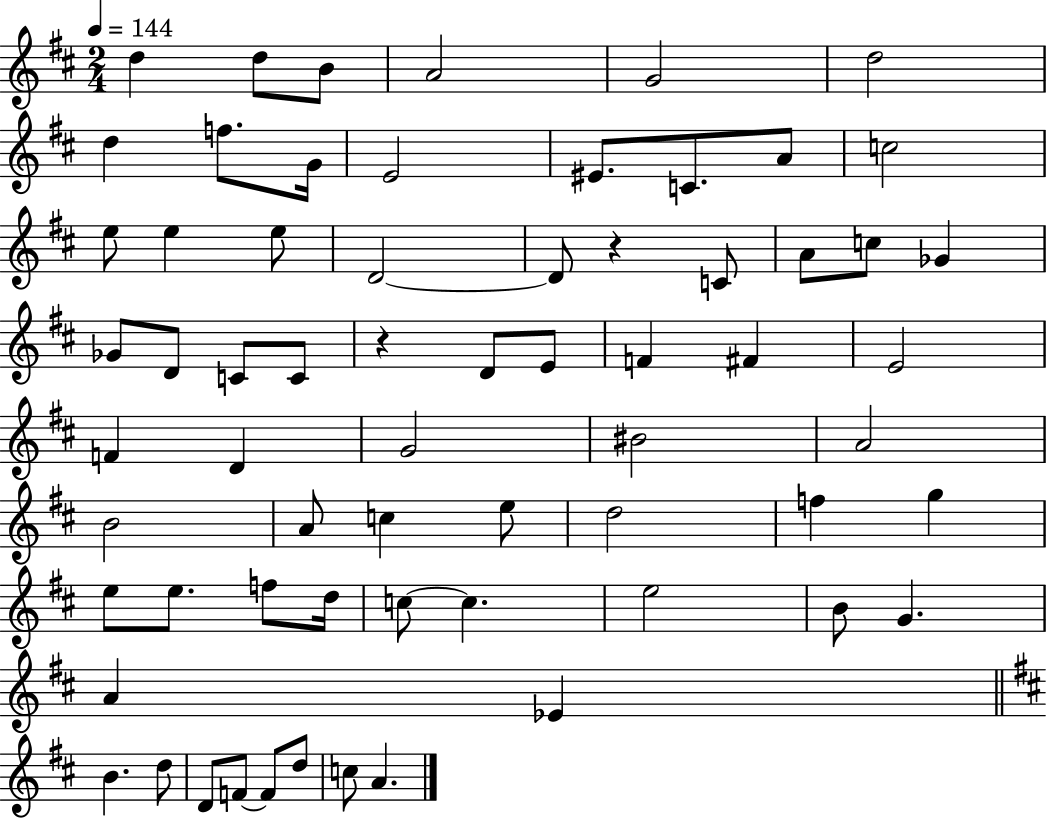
D5/q D5/e B4/e A4/h G4/h D5/h D5/q F5/e. G4/s E4/h E#4/e. C4/e. A4/e C5/h E5/e E5/q E5/e D4/h D4/e R/q C4/e A4/e C5/e Gb4/q Gb4/e D4/e C4/e C4/e R/q D4/e E4/e F4/q F#4/q E4/h F4/q D4/q G4/h B#4/h A4/h B4/h A4/e C5/q E5/e D5/h F5/q G5/q E5/e E5/e. F5/e D5/s C5/e C5/q. E5/h B4/e G4/q. A4/q Eb4/q B4/q. D5/e D4/e F4/e F4/e D5/e C5/e A4/q.